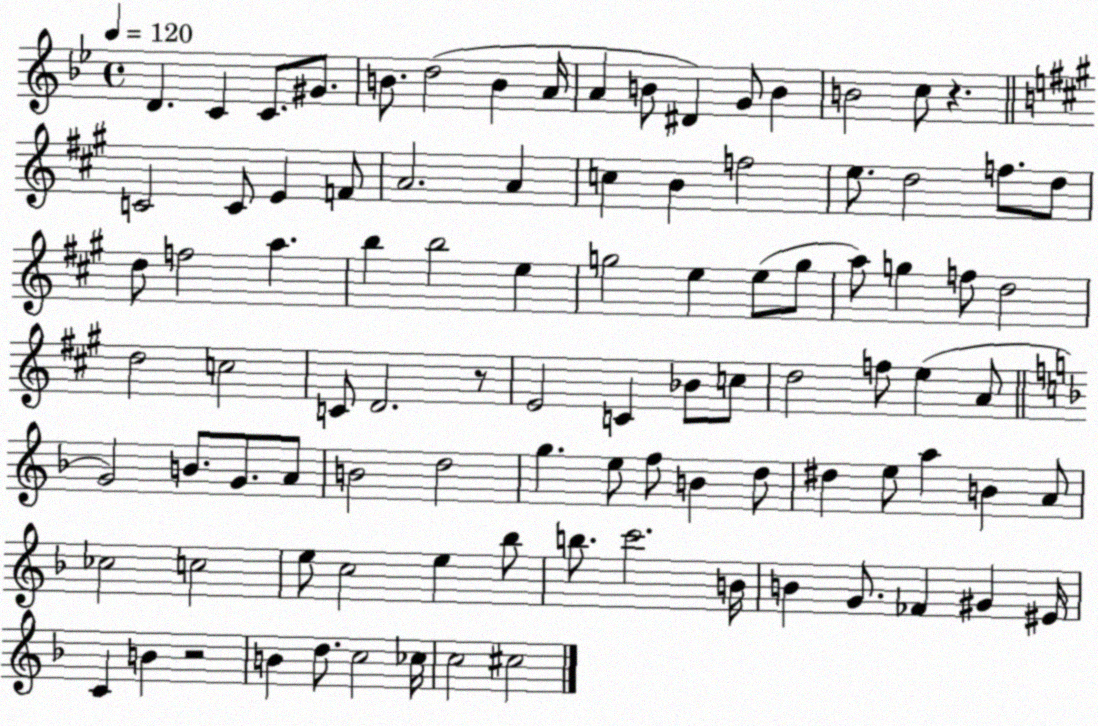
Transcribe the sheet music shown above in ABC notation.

X:1
T:
M:C
L:1/8
Q:1/4=120
K:Bb
D3 C2 C3/2 ^G3/2 | =B3/2 (d4 =B2 A/2 | A2 =B ^D2) G =B2 | =B4 c z3 ||
K:A
=C4 =C E2 =F | A6 A2 | =c2 B2 =f4 | e3/2 d4 =f3/2 d |
d =f4 a3 | b2 b4 e2 | =g4 e2 (e =g | a) =g2 =f d4 |
d4 =c4 | =C D6 z | E4 =C2 _B =c | d4 =f (e2 A ||
K:F
G4) =B3/2 G3/2 A | =B4 d4 | g3 e f =B2 d | ^d2 e a2 =B2 A |
_c4 =c4 | e c4 e2 b | =b3/2 c'6 =B/2 | =B2 G3/2 _F2 ^G2 ^E/2 |
C2 =B2 z4 | =B2 d3/2 c4 _c/2 | c4 ^c4 |]